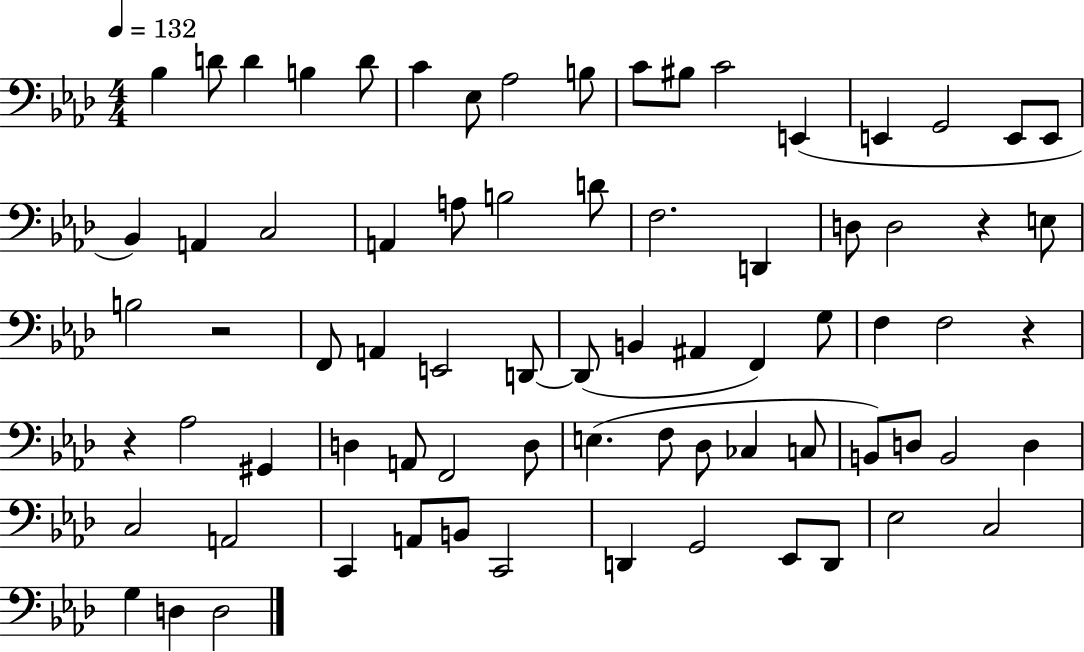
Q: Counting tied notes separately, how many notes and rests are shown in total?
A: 75